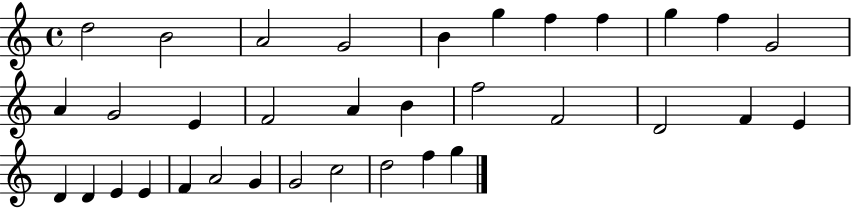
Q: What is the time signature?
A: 4/4